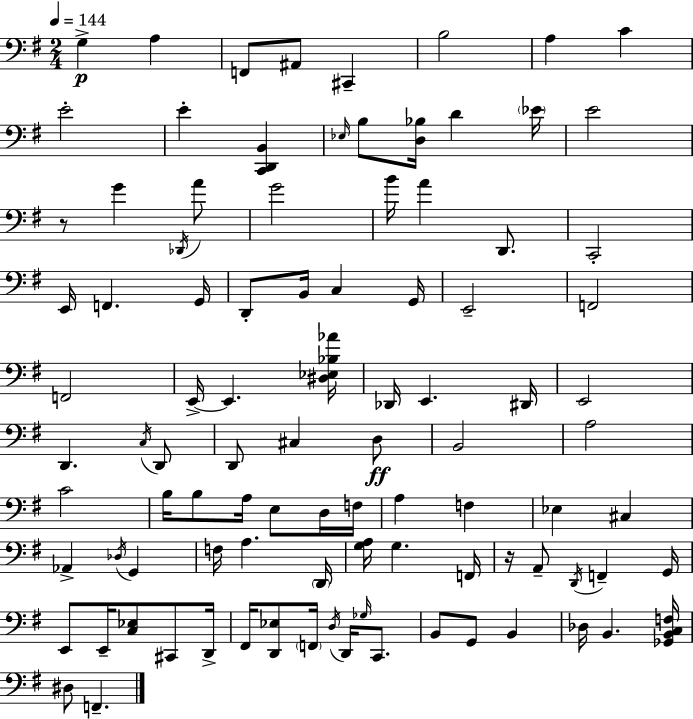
{
  \clef bass
  \numericTimeSignature
  \time 2/4
  \key e \minor
  \tempo 4 = 144
  g4->\p a4 | f,8 ais,8 cis,4-- | b2 | a4 c'4 | \break e'2-. | e'4-. <c, d, b,>4 | \grace { ees16 } b8 <d bes>16 d'4 \parenthesize ees'16 | e'2 | \break r8 g'4 \acciaccatura { des,16 } a'8 | g'2 | b'16 a'4 d,8. | c,2-. | \break e,16 f,4. g,16 | d,8-. b,16 c4 g,16 | e,2-- | f,2 | \break f,2 | e,16->~ e,4. <dis ees bes aes'>16 | des,16 e,4. dis,16 | e,2 | \break d,4. \acciaccatura { c16 } d,8 | d,8 cis4 d8\ff | b,2 | a2 | \break c'2 | b16 b8 a16 e8 d16 f16 | a4 f4 | ees4 cis4 | \break aes,4-> \acciaccatura { des16 } g,4 | f16 a4. \parenthesize d,16 | <g a>16 g4. f,16 | r16 a,8-- \acciaccatura { d,16 } f,4-- g,16 | \break e,8 e,16-- <c ees>8 cis,8 d,16-> | fis,16 <d, ees>8 \parenthesize f,16 \acciaccatura { d16 } d,16 \grace { ges16 } c,8. | b,8 g,8 b,4 | des16 b,4. <ges, b, c f>16 | \break dis8 f,4.-- | \bar "|."
}